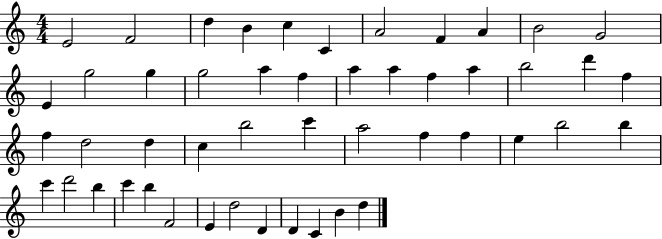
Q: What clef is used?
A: treble